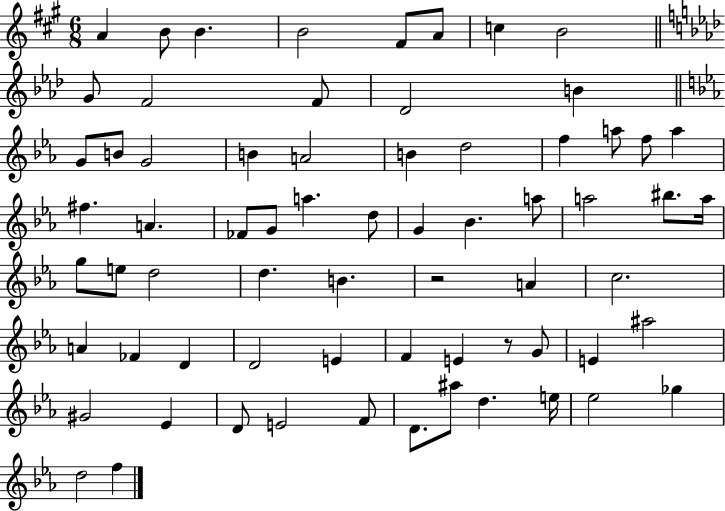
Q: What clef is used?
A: treble